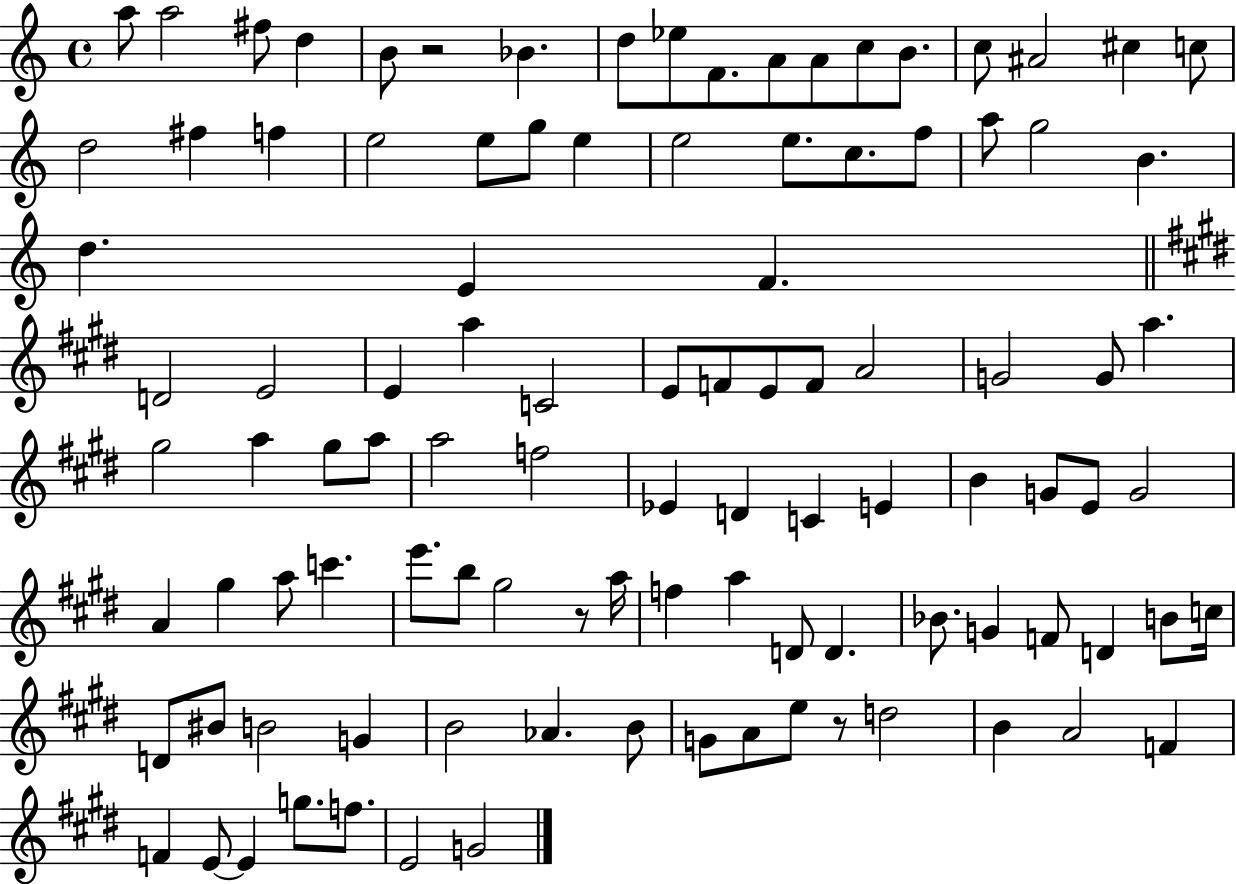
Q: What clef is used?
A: treble